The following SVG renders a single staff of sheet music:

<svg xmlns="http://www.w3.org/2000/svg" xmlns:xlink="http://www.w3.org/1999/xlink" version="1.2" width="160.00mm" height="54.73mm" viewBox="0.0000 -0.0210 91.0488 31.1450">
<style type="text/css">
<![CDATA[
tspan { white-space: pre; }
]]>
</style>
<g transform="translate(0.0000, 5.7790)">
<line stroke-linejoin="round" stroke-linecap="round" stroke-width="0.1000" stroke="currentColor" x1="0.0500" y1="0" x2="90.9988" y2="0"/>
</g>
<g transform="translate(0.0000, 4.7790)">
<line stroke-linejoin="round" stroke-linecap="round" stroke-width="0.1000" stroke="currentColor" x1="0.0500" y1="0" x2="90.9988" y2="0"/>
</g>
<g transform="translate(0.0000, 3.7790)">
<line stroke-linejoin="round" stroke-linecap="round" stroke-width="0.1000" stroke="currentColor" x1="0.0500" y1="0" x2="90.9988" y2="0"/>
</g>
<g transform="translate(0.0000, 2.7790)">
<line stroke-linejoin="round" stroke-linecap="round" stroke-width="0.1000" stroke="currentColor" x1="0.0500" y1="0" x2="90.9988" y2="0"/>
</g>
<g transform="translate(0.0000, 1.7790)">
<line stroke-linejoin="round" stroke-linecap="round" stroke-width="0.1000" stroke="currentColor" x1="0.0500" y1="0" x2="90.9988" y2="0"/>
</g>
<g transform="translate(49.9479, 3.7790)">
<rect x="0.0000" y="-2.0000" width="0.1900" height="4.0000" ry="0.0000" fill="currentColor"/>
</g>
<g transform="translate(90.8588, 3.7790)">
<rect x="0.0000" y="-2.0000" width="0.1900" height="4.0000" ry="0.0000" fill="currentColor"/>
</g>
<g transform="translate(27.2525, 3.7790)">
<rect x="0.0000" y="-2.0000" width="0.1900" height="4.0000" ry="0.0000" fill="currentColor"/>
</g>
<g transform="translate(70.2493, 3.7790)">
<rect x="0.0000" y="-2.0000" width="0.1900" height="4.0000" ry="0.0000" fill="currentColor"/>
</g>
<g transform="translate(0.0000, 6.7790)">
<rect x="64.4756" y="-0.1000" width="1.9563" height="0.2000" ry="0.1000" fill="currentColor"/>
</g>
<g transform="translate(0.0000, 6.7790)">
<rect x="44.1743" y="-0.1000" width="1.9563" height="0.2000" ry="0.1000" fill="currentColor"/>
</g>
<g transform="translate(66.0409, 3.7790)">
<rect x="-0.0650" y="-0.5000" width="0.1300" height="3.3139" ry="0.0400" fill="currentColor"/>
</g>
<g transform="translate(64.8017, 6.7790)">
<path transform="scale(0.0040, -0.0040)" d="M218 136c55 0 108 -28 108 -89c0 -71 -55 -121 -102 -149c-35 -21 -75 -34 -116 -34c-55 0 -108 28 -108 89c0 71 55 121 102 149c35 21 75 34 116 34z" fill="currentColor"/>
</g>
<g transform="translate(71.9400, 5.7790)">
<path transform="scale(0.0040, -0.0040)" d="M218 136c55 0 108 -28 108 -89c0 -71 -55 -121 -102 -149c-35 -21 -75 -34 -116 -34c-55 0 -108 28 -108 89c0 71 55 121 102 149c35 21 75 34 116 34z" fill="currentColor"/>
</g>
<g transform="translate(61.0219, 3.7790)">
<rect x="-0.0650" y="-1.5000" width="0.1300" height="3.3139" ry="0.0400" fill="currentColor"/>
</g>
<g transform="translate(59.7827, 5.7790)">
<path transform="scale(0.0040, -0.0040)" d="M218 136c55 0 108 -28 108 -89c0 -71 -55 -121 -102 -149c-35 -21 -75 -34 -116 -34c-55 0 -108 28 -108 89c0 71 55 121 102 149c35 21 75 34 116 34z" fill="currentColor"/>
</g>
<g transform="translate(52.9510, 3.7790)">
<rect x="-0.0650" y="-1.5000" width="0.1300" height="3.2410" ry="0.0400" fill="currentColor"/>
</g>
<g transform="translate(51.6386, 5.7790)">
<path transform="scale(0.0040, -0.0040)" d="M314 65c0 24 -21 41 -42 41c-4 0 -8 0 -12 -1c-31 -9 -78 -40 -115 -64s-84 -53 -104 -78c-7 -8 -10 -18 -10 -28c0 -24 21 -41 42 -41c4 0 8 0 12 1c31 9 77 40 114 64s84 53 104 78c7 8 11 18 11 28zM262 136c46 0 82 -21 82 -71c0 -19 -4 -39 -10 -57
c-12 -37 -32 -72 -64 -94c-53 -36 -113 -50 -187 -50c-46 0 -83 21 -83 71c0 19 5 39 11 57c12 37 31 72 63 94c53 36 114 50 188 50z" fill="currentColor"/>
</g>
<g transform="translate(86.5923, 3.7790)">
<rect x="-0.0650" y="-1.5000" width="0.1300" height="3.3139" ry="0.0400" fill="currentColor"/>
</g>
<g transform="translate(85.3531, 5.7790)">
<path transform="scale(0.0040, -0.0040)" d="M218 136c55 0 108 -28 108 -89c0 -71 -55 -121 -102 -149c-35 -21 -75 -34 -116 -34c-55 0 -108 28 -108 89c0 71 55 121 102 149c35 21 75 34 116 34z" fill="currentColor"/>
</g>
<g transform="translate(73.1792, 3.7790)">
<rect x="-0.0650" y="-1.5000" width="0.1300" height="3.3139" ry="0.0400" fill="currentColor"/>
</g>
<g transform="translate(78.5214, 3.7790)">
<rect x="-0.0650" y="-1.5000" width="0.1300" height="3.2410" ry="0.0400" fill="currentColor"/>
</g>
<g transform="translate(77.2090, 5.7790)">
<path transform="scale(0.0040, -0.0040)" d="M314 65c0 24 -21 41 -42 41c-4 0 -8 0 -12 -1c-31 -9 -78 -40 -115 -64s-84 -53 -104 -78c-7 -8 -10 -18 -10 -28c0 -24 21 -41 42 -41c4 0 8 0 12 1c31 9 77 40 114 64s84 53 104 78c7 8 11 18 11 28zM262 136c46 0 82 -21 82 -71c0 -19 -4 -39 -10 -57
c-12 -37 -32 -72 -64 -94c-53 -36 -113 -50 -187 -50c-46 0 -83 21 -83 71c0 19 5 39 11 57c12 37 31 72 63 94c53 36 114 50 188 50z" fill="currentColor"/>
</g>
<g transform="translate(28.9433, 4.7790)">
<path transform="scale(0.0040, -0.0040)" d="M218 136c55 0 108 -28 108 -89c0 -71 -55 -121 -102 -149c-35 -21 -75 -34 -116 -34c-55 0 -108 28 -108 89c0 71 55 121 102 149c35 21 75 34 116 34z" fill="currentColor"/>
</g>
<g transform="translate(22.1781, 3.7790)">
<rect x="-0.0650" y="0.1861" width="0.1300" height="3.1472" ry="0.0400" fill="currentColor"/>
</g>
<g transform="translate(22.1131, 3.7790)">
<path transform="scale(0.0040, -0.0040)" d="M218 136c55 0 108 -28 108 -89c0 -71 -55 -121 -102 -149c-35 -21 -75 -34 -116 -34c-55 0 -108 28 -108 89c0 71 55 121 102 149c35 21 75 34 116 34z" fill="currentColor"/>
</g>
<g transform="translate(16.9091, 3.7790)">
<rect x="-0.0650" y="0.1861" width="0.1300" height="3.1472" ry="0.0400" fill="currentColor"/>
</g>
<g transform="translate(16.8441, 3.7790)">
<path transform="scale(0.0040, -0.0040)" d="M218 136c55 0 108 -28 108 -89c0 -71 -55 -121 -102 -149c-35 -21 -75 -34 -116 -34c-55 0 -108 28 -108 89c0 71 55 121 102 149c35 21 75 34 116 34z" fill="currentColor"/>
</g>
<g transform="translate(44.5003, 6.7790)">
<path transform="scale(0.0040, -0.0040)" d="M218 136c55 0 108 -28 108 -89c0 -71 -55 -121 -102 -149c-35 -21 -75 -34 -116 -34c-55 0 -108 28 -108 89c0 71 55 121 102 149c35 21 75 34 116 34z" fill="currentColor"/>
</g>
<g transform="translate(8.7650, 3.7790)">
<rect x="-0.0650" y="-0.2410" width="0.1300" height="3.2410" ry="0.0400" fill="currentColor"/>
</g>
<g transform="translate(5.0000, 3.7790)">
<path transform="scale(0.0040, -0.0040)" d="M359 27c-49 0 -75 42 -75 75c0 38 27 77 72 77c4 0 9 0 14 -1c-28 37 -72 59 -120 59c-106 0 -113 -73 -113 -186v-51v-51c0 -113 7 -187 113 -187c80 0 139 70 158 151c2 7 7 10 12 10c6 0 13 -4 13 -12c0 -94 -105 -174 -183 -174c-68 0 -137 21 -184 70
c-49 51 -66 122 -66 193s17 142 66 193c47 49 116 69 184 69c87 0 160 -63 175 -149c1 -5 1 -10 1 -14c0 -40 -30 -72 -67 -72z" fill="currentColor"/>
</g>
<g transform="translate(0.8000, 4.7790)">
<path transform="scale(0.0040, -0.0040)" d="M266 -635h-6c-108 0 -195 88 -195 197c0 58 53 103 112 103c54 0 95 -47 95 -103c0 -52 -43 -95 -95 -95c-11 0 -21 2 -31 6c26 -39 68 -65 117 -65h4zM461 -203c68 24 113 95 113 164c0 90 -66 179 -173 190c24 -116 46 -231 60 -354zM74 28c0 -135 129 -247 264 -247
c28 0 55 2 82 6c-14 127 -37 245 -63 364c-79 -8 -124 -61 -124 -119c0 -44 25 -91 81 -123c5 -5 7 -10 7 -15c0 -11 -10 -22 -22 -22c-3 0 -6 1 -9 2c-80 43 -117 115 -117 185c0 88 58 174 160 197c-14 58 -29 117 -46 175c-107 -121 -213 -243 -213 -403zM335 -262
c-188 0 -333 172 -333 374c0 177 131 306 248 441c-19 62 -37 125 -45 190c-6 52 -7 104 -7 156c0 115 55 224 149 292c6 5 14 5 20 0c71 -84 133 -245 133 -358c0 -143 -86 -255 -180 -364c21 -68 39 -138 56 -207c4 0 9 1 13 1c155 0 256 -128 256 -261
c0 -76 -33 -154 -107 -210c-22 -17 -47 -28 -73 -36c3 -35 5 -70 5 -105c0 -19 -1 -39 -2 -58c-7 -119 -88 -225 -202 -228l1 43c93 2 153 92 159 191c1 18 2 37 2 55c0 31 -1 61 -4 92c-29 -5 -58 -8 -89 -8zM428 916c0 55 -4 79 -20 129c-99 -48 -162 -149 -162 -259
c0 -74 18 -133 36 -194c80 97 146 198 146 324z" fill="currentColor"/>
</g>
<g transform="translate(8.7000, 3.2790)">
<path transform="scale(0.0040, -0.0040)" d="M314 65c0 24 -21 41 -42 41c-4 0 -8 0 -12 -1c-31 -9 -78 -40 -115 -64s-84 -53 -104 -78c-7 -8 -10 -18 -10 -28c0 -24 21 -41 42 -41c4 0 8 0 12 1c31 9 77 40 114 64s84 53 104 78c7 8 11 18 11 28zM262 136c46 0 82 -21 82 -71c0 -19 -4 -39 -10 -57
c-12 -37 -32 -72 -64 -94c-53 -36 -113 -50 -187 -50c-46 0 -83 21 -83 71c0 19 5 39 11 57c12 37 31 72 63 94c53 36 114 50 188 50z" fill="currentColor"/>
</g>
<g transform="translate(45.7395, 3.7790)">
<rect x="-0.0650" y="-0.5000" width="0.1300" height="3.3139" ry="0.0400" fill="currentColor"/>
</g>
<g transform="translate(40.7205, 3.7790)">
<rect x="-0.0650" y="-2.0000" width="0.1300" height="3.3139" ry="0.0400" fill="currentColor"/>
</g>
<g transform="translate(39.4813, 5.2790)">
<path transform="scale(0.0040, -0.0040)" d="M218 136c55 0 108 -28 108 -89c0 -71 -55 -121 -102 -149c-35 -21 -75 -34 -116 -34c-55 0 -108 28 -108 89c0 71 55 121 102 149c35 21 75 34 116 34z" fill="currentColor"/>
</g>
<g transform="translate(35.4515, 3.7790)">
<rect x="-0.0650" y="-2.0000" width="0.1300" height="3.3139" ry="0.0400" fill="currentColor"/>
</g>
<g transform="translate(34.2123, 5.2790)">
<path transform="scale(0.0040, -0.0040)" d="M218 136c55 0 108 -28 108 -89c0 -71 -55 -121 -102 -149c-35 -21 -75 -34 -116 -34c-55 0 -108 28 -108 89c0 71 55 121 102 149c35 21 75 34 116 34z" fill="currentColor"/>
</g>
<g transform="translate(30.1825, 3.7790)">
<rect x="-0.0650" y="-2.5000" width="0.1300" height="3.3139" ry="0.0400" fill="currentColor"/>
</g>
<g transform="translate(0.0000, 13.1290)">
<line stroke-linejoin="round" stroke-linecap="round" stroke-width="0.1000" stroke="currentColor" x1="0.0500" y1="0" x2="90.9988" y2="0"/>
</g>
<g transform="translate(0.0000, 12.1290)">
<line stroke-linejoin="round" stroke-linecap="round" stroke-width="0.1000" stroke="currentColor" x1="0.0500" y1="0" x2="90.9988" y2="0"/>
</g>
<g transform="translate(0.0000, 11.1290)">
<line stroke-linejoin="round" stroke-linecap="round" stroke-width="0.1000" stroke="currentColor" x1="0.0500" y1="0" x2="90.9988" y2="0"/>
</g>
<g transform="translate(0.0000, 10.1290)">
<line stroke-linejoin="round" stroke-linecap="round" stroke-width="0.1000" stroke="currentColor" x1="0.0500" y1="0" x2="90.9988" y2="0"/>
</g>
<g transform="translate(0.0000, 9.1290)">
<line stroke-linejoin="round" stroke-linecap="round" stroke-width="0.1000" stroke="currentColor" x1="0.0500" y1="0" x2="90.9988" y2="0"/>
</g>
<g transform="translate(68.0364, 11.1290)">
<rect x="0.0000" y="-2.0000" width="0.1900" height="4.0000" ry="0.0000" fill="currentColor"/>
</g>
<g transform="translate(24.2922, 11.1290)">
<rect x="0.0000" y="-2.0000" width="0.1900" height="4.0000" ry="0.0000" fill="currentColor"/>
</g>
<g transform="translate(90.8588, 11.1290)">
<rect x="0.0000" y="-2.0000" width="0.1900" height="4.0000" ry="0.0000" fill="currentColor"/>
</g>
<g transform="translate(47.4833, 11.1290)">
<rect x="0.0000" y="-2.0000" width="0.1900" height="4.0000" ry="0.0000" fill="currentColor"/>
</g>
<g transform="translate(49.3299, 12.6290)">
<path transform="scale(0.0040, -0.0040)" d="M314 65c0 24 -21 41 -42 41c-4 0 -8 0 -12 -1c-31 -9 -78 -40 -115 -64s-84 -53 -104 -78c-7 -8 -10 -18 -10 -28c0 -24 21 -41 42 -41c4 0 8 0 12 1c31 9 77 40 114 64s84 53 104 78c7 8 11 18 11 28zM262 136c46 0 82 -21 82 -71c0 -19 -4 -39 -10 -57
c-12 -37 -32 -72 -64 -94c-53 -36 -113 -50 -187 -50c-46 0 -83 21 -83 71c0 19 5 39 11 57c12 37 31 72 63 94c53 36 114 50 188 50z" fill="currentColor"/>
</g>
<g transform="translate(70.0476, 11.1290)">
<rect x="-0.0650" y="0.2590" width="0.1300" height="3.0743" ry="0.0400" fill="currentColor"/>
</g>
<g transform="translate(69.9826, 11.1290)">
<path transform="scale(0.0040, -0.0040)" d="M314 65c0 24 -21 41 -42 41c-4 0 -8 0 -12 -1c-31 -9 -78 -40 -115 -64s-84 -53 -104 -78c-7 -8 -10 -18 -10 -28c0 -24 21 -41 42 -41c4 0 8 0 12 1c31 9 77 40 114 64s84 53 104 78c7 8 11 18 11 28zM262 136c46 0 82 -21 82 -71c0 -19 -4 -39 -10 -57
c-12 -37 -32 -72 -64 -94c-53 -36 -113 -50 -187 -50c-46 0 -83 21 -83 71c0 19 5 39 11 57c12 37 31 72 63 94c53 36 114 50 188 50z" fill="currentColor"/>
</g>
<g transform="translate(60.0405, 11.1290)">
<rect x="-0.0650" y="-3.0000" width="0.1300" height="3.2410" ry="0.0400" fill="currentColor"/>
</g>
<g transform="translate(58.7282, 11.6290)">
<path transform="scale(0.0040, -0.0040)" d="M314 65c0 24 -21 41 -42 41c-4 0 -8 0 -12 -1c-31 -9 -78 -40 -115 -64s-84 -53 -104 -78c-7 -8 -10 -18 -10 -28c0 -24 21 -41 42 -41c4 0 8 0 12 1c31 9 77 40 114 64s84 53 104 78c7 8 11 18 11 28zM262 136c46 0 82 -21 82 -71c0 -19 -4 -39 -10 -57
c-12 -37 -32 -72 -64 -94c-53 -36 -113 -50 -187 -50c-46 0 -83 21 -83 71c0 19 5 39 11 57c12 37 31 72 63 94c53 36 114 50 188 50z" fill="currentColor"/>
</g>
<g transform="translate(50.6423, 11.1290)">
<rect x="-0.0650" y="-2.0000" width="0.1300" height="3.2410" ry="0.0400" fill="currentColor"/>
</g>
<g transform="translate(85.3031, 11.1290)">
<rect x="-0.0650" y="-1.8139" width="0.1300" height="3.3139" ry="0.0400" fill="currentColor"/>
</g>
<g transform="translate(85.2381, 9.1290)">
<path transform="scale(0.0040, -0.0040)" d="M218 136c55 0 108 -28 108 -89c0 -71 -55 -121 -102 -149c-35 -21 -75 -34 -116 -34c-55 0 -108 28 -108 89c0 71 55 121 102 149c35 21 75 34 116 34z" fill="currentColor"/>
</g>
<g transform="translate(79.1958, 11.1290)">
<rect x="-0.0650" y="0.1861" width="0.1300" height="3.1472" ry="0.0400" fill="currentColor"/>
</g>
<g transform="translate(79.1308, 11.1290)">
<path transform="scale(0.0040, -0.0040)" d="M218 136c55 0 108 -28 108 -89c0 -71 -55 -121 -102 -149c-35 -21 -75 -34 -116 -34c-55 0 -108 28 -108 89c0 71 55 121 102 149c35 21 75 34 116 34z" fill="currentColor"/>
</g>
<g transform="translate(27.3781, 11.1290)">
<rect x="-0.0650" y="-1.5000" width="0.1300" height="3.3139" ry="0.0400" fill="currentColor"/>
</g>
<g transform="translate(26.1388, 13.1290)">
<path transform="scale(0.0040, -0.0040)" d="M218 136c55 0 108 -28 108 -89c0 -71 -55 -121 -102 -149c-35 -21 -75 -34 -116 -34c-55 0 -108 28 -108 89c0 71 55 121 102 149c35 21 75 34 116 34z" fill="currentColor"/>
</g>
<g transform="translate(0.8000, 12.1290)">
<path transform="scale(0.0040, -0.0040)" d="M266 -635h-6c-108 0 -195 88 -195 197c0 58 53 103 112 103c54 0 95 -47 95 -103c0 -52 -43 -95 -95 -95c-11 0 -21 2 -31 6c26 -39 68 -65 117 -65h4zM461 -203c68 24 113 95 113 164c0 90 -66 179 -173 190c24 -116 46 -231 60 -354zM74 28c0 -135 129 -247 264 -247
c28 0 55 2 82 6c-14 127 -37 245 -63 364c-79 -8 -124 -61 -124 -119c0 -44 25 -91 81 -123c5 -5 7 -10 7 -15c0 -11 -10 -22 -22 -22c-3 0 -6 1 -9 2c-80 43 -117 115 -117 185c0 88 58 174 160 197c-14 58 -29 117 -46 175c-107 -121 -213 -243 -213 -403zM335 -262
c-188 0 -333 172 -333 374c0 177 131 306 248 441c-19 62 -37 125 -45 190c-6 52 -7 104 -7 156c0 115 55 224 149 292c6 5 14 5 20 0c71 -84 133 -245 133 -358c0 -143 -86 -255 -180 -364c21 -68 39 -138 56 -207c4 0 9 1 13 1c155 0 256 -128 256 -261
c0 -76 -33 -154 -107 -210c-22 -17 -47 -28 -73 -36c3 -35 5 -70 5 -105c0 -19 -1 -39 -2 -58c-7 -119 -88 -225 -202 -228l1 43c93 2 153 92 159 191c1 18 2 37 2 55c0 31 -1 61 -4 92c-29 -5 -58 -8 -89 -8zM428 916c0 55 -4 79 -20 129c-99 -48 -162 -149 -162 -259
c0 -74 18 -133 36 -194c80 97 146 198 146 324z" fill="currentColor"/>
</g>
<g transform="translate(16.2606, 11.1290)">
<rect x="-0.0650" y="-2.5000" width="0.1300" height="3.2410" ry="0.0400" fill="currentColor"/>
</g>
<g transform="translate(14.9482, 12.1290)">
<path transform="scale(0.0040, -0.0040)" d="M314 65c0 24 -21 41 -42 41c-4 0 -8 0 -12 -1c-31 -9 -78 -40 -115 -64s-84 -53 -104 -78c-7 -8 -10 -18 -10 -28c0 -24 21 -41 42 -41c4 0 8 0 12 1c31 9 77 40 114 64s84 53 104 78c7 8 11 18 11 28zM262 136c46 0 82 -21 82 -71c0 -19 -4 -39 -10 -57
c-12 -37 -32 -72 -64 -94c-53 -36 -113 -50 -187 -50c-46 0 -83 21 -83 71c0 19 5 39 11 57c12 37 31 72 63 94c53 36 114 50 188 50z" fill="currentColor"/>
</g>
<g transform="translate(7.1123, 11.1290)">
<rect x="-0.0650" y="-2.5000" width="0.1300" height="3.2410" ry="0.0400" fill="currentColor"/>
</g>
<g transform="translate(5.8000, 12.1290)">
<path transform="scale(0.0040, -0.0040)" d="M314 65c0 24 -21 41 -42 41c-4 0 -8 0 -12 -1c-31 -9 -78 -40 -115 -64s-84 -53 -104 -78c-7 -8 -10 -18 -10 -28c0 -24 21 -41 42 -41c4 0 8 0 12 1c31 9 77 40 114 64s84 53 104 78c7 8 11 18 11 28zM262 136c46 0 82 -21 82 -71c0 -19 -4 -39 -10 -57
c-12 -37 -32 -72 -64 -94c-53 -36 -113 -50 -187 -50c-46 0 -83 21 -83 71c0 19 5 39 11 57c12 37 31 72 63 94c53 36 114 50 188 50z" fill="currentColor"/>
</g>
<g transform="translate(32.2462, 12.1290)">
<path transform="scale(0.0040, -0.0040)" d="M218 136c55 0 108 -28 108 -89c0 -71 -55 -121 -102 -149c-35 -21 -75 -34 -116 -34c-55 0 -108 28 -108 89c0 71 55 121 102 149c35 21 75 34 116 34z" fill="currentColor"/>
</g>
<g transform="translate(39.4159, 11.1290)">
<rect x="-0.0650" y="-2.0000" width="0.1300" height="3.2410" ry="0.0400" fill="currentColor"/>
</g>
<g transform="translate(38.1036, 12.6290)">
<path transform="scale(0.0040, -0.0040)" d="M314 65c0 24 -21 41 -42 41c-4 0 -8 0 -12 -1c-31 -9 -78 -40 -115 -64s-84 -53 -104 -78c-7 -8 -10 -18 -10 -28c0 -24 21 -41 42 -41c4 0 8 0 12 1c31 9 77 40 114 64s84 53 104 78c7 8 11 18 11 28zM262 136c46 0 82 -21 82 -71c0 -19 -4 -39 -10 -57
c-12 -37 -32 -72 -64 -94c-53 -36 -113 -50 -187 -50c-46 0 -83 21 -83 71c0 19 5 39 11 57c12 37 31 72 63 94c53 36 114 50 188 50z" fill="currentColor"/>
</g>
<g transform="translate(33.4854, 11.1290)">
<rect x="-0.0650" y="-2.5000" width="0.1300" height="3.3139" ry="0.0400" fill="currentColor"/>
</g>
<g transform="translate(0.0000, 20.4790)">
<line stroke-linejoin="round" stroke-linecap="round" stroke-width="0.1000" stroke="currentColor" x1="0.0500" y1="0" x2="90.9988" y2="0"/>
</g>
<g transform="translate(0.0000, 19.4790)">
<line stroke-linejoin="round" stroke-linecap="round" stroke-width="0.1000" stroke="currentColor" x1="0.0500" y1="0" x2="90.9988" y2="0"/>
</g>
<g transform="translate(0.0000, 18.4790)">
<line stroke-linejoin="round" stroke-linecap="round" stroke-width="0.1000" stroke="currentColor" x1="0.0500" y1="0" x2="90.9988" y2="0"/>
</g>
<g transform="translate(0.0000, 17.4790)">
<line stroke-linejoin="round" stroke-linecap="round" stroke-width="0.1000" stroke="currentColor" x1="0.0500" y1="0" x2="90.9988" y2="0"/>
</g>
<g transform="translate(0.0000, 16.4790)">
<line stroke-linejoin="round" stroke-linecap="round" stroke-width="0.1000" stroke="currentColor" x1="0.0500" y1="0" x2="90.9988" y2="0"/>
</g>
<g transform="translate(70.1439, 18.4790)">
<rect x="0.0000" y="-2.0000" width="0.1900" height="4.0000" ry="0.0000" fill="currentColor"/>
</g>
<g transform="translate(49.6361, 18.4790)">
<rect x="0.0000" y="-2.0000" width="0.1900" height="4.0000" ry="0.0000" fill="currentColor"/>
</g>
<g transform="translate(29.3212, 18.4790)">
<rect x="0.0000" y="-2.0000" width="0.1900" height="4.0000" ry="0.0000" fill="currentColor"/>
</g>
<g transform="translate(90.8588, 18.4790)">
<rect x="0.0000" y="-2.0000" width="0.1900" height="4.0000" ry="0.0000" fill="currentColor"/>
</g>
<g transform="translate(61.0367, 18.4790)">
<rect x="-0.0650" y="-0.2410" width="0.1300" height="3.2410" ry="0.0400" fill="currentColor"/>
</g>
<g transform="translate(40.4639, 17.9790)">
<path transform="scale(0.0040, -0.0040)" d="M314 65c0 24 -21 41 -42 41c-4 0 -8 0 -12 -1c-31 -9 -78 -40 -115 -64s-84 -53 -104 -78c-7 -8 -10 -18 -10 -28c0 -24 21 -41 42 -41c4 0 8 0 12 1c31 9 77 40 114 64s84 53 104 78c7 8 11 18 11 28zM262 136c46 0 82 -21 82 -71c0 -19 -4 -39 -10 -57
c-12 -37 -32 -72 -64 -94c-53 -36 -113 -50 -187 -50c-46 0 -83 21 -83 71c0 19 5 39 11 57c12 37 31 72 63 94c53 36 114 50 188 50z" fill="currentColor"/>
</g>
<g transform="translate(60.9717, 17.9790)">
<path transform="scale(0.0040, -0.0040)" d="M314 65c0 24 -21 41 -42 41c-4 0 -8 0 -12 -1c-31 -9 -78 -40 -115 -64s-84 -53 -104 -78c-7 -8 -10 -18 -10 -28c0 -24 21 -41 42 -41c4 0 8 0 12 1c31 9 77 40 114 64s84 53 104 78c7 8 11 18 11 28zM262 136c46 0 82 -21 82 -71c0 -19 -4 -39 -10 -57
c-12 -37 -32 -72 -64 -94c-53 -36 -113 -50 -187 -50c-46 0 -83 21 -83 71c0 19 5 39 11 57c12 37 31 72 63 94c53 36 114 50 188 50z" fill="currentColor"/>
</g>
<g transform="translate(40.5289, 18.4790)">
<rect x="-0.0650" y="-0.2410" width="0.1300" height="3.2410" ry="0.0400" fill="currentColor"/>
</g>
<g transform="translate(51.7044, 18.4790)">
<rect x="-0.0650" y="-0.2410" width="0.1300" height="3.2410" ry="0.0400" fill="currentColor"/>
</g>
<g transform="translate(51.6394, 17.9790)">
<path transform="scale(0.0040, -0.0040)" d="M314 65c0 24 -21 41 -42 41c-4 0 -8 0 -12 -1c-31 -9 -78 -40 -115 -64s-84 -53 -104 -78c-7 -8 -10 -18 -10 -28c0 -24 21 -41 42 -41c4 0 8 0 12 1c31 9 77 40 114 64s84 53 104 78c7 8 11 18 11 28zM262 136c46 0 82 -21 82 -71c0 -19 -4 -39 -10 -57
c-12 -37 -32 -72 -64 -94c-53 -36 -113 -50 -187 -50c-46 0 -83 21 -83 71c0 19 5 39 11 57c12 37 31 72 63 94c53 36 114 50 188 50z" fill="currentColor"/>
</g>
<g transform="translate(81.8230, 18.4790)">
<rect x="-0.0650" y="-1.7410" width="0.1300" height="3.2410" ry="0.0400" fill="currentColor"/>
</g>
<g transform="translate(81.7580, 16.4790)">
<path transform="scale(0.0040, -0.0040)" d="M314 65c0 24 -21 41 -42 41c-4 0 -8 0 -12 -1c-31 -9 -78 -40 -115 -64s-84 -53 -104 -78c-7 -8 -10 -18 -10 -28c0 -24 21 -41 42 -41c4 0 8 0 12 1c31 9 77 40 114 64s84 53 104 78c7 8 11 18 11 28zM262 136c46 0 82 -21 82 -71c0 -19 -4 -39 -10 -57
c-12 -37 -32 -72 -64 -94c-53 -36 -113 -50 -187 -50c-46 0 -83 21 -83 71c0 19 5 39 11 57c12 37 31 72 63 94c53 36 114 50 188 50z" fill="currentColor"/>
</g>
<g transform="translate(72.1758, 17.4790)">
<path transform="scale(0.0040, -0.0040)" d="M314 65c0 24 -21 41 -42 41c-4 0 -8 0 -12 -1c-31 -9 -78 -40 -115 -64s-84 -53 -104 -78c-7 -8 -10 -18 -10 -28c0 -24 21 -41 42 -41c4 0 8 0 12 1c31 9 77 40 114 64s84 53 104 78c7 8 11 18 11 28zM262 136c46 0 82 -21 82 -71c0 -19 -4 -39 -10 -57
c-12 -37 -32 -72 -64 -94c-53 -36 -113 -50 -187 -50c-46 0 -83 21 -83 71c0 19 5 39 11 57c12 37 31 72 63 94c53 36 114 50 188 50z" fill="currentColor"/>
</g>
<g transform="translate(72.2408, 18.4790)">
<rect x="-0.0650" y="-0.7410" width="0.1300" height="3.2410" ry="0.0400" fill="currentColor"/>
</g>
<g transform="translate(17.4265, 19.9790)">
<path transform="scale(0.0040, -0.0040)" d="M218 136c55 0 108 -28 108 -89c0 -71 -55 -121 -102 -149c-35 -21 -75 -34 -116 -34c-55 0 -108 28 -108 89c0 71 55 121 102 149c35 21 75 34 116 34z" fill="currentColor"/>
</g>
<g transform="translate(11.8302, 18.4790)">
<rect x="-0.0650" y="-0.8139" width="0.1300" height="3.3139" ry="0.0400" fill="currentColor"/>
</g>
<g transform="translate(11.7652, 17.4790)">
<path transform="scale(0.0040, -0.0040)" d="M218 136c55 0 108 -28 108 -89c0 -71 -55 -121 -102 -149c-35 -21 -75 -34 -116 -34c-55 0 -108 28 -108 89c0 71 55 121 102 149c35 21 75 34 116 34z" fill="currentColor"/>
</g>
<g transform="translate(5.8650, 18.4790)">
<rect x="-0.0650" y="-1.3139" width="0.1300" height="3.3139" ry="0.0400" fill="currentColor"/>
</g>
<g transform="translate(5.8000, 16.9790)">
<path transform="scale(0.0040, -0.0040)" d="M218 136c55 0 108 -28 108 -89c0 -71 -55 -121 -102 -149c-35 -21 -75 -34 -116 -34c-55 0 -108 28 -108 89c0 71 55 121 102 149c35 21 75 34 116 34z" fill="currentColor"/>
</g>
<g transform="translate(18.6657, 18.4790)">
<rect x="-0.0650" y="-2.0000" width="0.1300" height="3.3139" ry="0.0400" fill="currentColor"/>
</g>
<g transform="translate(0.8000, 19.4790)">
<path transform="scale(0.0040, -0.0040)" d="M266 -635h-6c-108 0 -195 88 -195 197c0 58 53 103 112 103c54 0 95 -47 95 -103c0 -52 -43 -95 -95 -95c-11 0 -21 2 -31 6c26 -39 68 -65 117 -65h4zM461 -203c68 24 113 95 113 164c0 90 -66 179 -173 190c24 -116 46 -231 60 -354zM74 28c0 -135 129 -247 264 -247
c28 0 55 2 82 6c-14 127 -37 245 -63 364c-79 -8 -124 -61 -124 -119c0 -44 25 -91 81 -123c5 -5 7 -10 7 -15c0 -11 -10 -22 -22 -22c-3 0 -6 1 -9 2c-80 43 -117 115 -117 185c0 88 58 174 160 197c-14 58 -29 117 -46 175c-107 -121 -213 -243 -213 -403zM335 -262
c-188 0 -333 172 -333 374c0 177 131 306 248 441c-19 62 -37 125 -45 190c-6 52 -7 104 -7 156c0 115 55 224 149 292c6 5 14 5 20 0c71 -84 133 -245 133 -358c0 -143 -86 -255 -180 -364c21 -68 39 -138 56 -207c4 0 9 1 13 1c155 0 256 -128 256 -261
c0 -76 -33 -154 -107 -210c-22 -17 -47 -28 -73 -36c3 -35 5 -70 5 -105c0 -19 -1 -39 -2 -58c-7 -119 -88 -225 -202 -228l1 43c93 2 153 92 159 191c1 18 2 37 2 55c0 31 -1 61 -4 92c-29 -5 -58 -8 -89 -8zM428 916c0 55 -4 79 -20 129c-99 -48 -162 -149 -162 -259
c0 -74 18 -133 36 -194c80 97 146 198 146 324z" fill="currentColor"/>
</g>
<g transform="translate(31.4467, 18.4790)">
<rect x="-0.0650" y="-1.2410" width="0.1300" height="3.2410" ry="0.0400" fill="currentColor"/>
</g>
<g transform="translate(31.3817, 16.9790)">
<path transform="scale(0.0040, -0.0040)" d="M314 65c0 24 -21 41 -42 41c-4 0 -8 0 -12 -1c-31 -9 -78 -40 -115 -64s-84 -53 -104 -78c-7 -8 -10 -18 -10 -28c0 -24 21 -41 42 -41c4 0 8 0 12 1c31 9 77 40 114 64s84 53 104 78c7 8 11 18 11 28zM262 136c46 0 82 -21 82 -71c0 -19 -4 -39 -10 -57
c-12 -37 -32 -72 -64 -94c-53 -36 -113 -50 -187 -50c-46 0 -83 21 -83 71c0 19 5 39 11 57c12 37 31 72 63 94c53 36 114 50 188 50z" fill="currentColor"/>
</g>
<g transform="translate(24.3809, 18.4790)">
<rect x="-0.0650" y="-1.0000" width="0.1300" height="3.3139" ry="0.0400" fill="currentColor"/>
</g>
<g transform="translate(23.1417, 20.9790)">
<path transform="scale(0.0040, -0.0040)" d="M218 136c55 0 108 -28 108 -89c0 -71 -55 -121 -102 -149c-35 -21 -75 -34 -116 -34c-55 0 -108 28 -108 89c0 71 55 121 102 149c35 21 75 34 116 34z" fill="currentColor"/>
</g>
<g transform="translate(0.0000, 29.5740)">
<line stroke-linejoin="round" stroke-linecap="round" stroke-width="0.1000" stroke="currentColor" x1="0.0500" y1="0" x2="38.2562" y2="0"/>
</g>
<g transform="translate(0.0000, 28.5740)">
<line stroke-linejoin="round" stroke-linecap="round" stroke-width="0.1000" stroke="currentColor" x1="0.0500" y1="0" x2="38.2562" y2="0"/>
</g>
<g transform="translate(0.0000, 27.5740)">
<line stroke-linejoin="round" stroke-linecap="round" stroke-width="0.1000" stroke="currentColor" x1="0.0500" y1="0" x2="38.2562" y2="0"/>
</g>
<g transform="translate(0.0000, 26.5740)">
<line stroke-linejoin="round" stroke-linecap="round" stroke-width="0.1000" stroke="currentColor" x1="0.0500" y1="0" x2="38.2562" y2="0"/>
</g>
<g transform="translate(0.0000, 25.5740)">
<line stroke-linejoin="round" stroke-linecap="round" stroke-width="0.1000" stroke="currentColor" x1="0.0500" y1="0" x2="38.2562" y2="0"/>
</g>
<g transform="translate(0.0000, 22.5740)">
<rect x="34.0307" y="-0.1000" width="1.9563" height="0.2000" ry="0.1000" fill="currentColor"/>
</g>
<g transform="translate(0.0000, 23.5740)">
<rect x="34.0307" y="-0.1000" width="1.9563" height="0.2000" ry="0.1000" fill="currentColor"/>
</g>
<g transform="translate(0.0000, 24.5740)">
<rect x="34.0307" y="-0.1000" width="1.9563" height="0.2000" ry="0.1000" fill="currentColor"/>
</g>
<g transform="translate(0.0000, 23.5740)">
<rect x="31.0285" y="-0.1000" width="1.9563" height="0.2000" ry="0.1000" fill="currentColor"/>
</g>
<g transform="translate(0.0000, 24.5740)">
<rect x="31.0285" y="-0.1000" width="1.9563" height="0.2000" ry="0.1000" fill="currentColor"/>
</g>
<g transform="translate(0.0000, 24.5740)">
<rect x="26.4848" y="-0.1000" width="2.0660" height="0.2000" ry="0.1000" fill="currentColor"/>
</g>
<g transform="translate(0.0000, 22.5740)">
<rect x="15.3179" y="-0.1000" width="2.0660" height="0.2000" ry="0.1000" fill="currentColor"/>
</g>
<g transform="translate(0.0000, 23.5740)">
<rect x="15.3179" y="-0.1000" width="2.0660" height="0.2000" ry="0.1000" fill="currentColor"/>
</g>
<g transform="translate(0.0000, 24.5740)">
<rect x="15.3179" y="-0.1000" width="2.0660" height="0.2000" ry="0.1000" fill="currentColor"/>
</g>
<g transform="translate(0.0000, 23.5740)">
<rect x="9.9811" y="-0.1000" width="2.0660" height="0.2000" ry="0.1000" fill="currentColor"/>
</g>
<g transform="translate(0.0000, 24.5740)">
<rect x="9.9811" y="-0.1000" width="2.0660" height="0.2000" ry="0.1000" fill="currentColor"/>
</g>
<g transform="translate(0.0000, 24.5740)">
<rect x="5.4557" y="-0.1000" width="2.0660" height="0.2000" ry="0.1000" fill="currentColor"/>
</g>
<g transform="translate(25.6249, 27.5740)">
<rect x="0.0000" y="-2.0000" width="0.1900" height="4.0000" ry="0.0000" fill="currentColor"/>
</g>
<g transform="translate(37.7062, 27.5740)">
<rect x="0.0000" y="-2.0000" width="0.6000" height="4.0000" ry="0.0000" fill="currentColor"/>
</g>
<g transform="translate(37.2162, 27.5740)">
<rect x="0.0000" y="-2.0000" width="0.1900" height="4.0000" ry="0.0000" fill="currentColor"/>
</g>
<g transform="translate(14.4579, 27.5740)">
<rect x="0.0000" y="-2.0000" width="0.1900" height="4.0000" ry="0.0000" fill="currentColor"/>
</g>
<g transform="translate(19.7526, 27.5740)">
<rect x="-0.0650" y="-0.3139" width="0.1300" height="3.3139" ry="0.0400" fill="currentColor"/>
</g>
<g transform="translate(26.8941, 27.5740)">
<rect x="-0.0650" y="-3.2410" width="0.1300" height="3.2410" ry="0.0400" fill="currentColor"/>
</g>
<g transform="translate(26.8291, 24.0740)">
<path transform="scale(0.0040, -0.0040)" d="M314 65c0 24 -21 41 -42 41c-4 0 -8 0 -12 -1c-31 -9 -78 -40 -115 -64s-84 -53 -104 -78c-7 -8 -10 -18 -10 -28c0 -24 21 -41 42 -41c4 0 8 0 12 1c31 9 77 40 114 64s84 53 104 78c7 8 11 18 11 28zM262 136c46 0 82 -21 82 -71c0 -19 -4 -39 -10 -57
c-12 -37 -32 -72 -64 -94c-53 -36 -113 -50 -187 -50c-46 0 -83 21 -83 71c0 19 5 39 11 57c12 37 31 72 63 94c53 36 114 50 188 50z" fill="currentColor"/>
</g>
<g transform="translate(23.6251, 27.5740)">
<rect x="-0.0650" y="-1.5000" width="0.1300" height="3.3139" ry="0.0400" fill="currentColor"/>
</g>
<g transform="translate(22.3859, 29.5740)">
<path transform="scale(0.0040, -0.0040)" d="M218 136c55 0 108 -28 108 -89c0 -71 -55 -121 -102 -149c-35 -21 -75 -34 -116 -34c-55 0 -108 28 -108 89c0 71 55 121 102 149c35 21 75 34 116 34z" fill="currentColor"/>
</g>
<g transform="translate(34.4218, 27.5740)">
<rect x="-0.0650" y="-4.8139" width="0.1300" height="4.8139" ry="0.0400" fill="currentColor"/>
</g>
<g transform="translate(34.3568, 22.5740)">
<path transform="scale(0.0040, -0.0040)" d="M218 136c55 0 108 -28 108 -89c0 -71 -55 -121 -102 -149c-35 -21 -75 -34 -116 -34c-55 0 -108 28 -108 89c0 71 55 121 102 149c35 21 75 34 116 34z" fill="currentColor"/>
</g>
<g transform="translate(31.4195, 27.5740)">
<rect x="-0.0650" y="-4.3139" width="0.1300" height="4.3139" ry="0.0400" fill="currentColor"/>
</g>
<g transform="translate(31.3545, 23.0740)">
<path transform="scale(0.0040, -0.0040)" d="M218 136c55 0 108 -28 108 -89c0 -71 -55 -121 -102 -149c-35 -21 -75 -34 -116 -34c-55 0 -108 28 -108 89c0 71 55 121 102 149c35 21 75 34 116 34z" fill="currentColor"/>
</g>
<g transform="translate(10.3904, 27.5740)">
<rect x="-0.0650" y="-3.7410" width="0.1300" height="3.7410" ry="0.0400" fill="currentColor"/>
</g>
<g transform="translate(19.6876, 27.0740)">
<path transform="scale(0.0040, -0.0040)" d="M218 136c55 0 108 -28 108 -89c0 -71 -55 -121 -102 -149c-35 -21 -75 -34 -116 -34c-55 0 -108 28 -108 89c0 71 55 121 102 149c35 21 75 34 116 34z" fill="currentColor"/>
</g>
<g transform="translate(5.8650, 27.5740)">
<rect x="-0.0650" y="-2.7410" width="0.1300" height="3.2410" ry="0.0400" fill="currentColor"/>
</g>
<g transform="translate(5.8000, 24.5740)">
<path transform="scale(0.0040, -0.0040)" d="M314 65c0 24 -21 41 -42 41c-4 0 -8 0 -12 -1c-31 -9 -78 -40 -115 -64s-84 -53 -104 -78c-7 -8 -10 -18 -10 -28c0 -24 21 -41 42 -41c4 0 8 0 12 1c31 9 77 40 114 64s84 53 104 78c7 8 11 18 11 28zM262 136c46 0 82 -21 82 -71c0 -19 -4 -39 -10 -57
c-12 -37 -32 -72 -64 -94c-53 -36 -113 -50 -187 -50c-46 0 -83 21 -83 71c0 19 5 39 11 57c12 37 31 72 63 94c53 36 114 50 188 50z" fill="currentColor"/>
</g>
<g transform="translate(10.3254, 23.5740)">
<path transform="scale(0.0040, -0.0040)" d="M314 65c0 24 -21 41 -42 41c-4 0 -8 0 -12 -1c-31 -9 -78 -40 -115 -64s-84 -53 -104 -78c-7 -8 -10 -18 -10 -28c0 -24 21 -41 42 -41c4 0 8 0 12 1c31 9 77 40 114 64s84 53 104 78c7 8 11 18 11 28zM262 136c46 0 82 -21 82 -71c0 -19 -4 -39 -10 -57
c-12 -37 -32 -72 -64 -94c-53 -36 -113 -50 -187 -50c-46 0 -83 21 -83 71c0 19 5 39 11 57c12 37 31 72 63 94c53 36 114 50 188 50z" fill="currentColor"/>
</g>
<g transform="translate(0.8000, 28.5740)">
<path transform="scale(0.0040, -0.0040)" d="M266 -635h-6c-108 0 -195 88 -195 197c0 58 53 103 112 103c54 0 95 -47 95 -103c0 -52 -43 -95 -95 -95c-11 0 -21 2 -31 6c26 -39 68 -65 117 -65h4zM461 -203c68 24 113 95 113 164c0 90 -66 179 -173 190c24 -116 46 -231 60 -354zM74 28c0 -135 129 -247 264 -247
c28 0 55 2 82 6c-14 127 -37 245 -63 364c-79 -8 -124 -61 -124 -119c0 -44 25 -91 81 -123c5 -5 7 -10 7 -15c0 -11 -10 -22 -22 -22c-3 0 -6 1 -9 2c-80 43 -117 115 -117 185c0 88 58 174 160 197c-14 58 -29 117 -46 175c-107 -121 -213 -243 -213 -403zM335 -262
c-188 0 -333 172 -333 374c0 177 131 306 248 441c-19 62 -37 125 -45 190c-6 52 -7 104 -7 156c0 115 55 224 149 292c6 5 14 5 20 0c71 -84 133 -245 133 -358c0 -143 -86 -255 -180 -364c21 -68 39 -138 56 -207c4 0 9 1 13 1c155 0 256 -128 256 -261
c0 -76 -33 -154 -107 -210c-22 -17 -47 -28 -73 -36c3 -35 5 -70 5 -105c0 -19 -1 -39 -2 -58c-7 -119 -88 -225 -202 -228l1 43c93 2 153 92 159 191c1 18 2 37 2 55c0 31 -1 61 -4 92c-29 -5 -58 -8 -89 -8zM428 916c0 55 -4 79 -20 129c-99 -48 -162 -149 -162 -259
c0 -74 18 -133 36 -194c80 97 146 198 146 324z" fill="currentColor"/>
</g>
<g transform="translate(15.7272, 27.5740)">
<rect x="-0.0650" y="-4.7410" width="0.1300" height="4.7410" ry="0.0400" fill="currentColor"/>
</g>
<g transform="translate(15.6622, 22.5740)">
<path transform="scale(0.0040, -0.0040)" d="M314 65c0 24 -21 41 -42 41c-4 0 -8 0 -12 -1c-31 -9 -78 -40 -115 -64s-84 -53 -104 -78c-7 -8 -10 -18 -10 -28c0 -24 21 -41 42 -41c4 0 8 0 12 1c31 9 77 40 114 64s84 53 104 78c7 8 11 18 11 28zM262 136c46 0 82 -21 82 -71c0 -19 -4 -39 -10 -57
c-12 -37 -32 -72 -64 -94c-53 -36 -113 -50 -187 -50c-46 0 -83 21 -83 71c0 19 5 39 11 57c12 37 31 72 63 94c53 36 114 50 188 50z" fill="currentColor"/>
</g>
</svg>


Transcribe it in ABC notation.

X:1
T:
M:C
L:1/8
K:C
c4 B2 B2 | G2 F2 F2 C2 | E4 E2 C2 | E2 E4 E2 |
G4 G4 | E2 G2 F4 | F4 A4 | B4 B2 f2 |
e2 d2 F2 D2 | e4 c4 | c4 c4 | d4 f4 |
a4 c'4 | e'4 c2 E2 | b4 d'2 e'2 |]